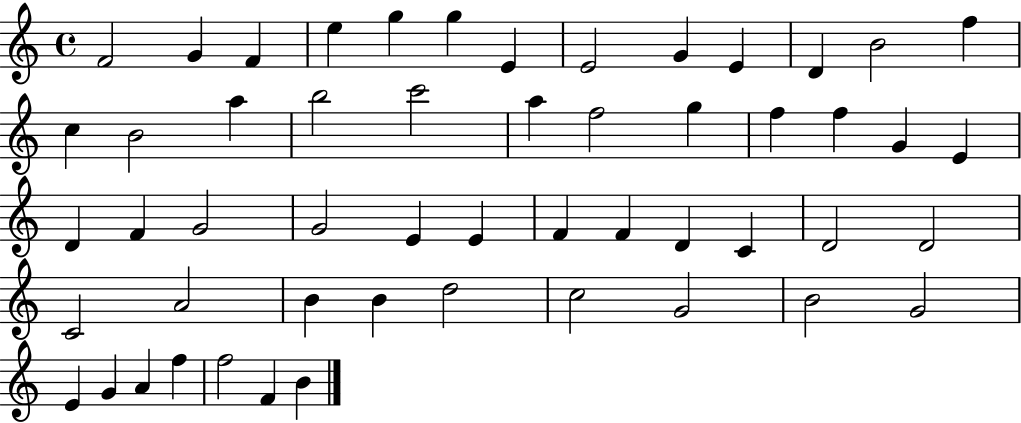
X:1
T:
M:C
L:1/8
K:C
F4 G2 F2 | e2 g2 g2 E2 | E4 G2 E2 | D2 B4 f2 |
c2 B4 a2 | b4 c'4 | a2 f4 g2 | f2 f2 G2 E2 |
D2 F2 G4 | G4 E2 E2 | F2 F2 D2 C2 | D4 D4 |
C4 A4 | B2 B2 d4 | c4 G4 | B4 G4 |
E2 G2 A2 f2 | f4 F2 B2 |]